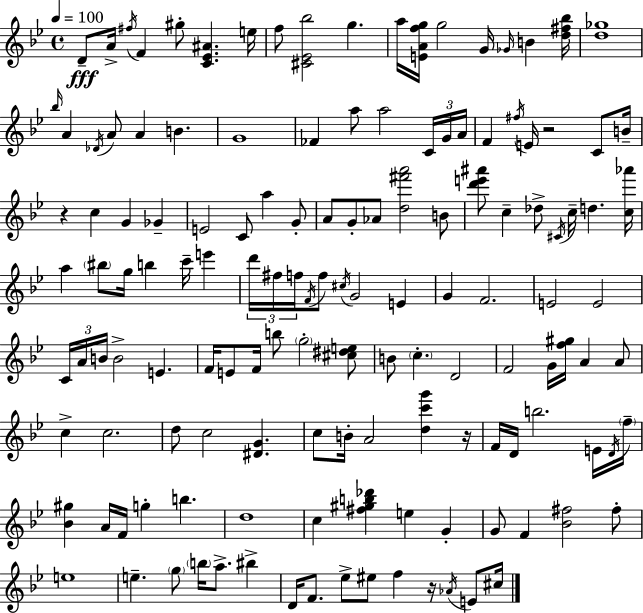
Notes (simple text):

D4/e A4/s {F#5/s} F4/q G#5/e [C4,Eb4,A#4]/q. E5/s F5/e [C#4,Eb4,Bb5]/h G5/q. A5/s [E4,A4,F5,G5]/s G5/h G4/s {Gb4/s} B4/q [D5,F#5,Bb5]/s [D5,Gb5]/w {Bb5/s} A4/q {Db4/s} A4/e A4/q B4/q. G4/w Fb4/q A5/e A5/h 3(C4/s G4/s A4/s) F4/q {F#5/s} E4/s R/h C4/e B4/s R/q C5/q G4/q Gb4/q E4/h C4/e A5/q G4/e A4/e G4/e Ab4/e [D5,F#6,A6]/h B4/e [D6,E6,A#6]/e C5/q Db5/e {C#4/s} C5/s D5/q. [C5,Ab6]/s A5/q B#5/e G5/s B5/q C6/s E6/q 3(D6/s F#5/s F5/s) {F4/s} F5/e {C#5/s} G4/h E4/q G4/q F4/h. E4/h E4/h 3(C4/s A4/s B4/s) B4/h E4/q. F4/s E4/e F4/s B5/e G5/h [C#5,D#5,E5]/e B4/e C5/q. D4/h F4/h G4/s [F5,G#5]/s A4/q A4/e C5/q C5/h. D5/e C5/h [D#4,G4]/q. C5/e B4/s A4/h [D5,C6,G6]/q R/s F4/s D4/s B5/h. E4/s {D4/s} F5/s [Bb4,G#5]/q A4/s F4/s G5/q B5/q. D5/w C5/q [F#5,G#5,B5,Db6]/q E5/q G4/q G4/e F4/q [Bb4,F#5]/h F#5/e E5/w E5/q. G5/e B5/s A5/e. B#5/q D4/s F4/e. Eb5/e E#5/e F5/q R/s {Ab4/s} E4/e C#5/s